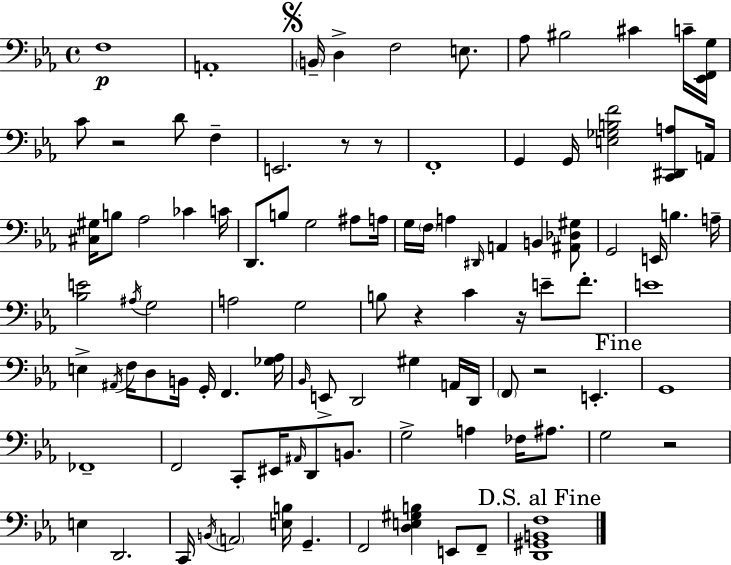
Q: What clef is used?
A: bass